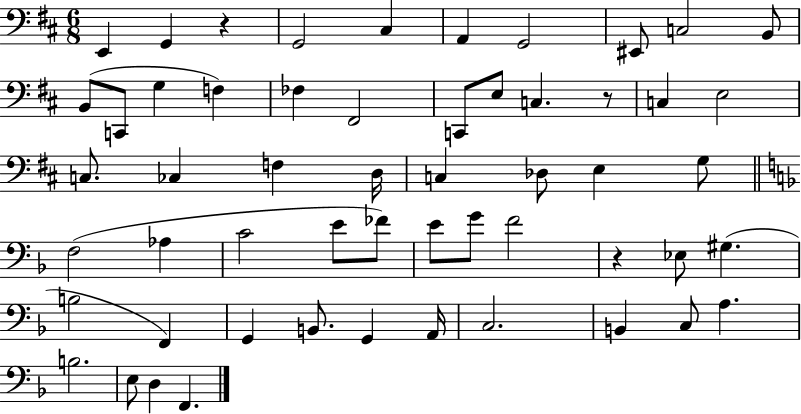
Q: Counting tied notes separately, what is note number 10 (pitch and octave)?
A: B2